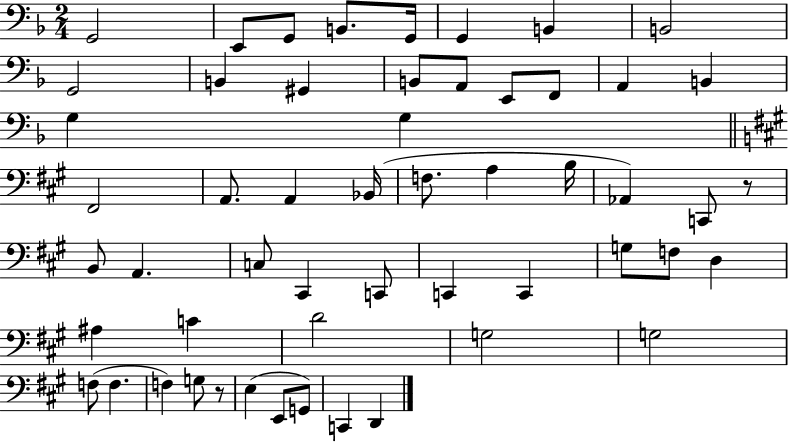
{
  \clef bass
  \numericTimeSignature
  \time 2/4
  \key f \major
  g,2 | e,8 g,8 b,8. g,16 | g,4 b,4 | b,2 | \break g,2 | b,4 gis,4 | b,8 a,8 e,8 f,8 | a,4 b,4 | \break g4 g4 | \bar "||" \break \key a \major fis,2 | a,8. a,4 bes,16( | f8. a4 b16 | aes,4) c,8 r8 | \break b,8 a,4. | c8 cis,4 c,8 | c,4 c,4 | g8 f8 d4 | \break ais4 c'4 | d'2 | g2 | g2 | \break f8( f4. | f4) g8 r8 | e4( e,8 g,8) | c,4 d,4 | \break \bar "|."
}